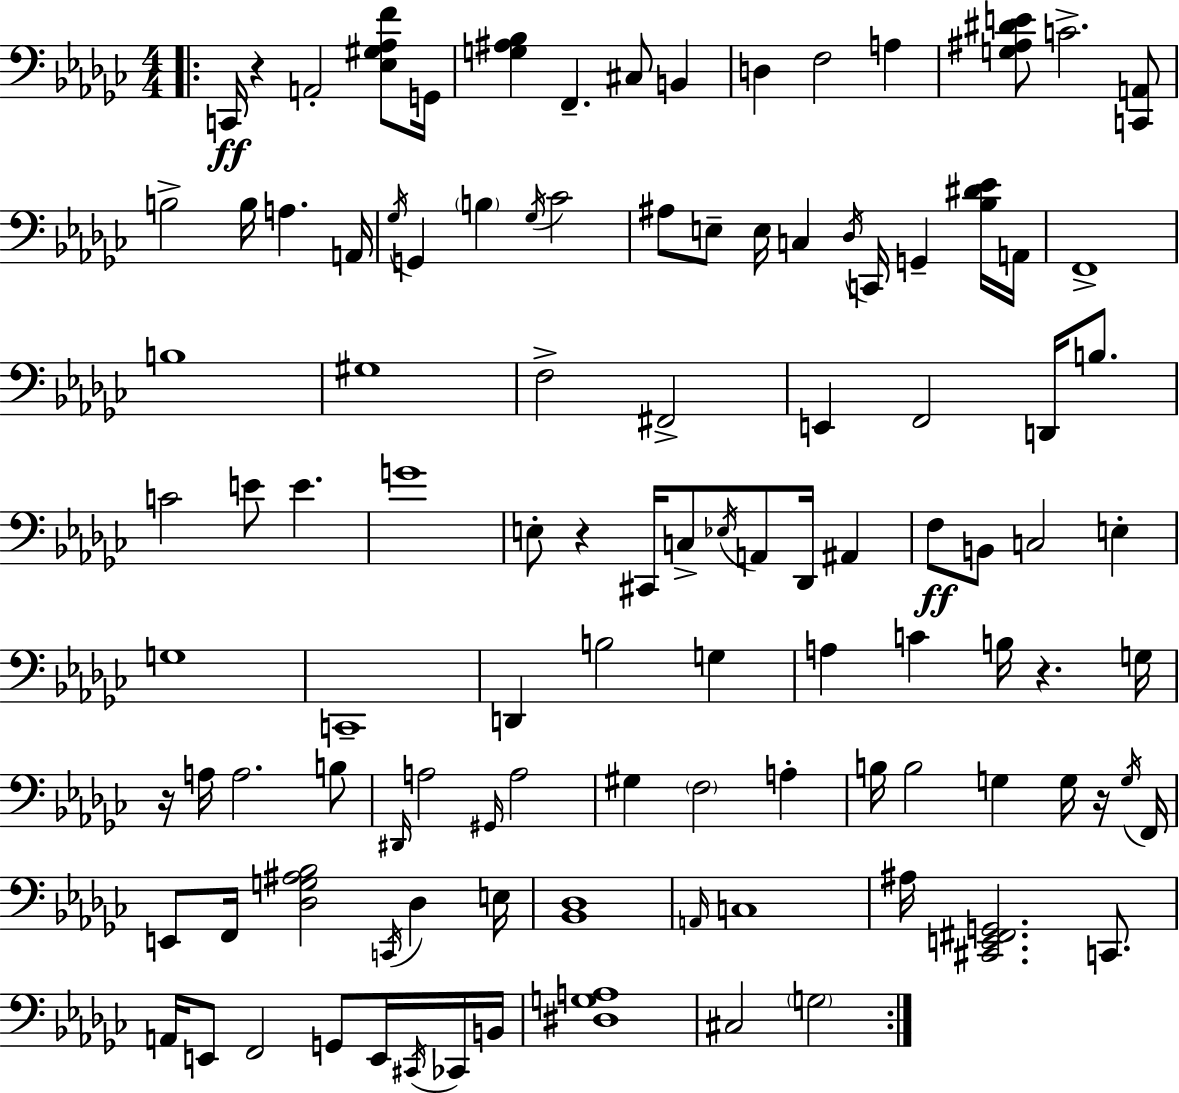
C2/s R/q A2/h [Eb3,G#3,Ab3,F4]/e G2/s [G3,A#3,Bb3]/q F2/q. C#3/e B2/q D3/q F3/h A3/q [G3,A#3,D#4,E4]/e C4/h. [C2,A2]/e B3/h B3/s A3/q. A2/s {Gb3/s} G2/q B3/q {Gb3/s} Cb4/h A#3/e E3/e E3/s C3/q {Db3/s} C2/s G2/q [Bb3,D#4,Eb4]/s A2/s F2/w B3/w G#3/w F3/h F#2/h E2/q F2/h D2/s B3/e. C4/h E4/e E4/q. G4/w E3/e R/q C#2/s C3/e {Eb3/s} A2/e Db2/s A#2/q F3/e B2/e C3/h E3/q G3/w C2/w D2/q B3/h G3/q A3/q C4/q B3/s R/q. G3/s R/s A3/s A3/h. B3/e {D#2/s} A3/h {G#2/s} A3/h G#3/q F3/h A3/q B3/s B3/h G3/q G3/s R/s {G3/s} F2/s E2/e F2/s [Db3,G3,A#3,Bb3]/h {C2/s} Db3/q E3/s [Bb2,Db3]/w {A2/s} C3/w A#3/s [C#2,E2,F#2,G2]/h. C2/e. A2/s E2/e F2/h G2/e E2/s {C#2/s} Cb2/s B2/s [D#3,G3,A3]/w C#3/h G3/h